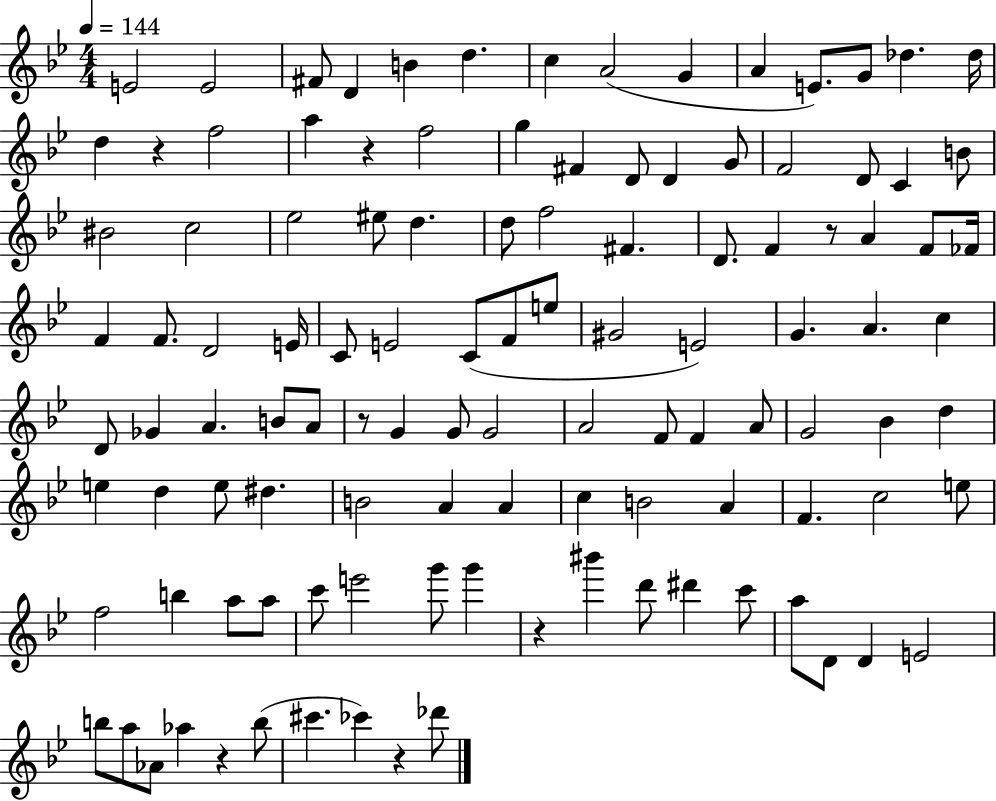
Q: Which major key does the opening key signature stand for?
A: Bb major